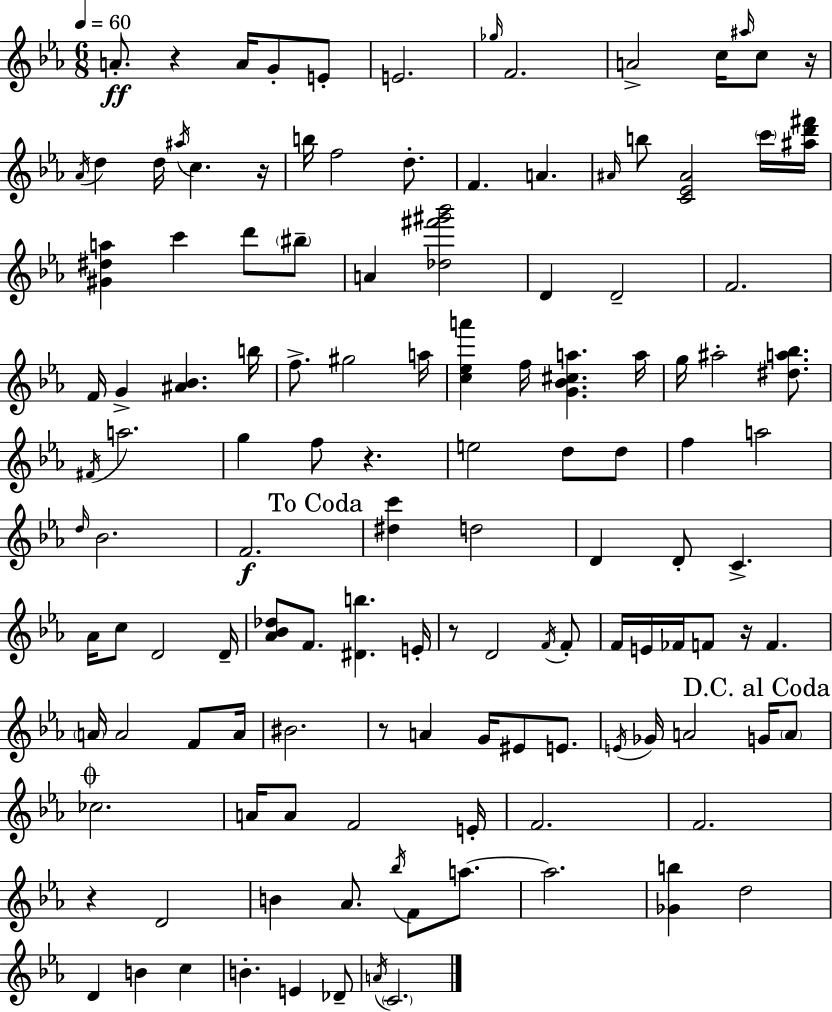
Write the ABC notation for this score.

X:1
T:
M:6/8
L:1/8
Q:1/4=60
K:Eb
!ff!.=A3/2 z2 =A/2 .G .=E | =E6 | {_g/2} F6 | !accent!=A4 c/2 {^a/2} c z/2 |
{/A/2} d2 d/2 {/^a/2} c3 z/2 | =b/2 f4 .d3/2 | F3 =A3 | {^A/2} =b [CE^A]4 c'/2 [^ad'^f']/2 |
[^G^d=a]2 c'2 =d' !tenuto!^b | =A2 [_d^f'^g'b']4 | D2 !tenuto!D4 | F6 |
F/2 !accent!G2 [^AB]3 =b/2 | !accent!f3/2 ^g4 =a/2 | [ce=a']2 f/2 [GB^c=a]3 =a/2 | g/2 .^a4 [^d=ab]3/2 |
{/^F/2} =a6 | g2 f z3 | =e4 d d | f2 =a4 |
{d/2} B6 | !f!F6 "^To Coda"| [^dc']2 =d4 | D2 .D !accent!C3 |
A/2 c D4 !tenuto!D/2 | [AB_d] F3/2 [^D=b]3 .=E/2 | z D4 {/F/2} .F | F/2 =E/2 _F/2 =F z/2 =F3 |
=A/2 =A4 F =A/2 | ^B6 | z =A2 G/2 ^E =E3/2 | {/=E/2} _G/2 =A4 =G/2 =A "^D.C. al Coda"|
!coda!_c6 | =A/2 =A F4 .=E/2 | F6 | F6 |
z2 D4 | =B2 A3/2 {/_b/2} F =a3/2- | =a6 | [_G=b]2 d4 |
D2 =B2 c2 | .=B3 =E2 !tenuto!_D | {/=A/2} C6 |]